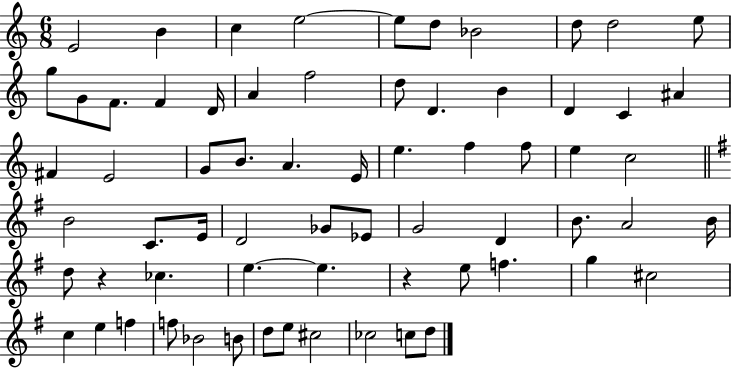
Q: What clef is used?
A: treble